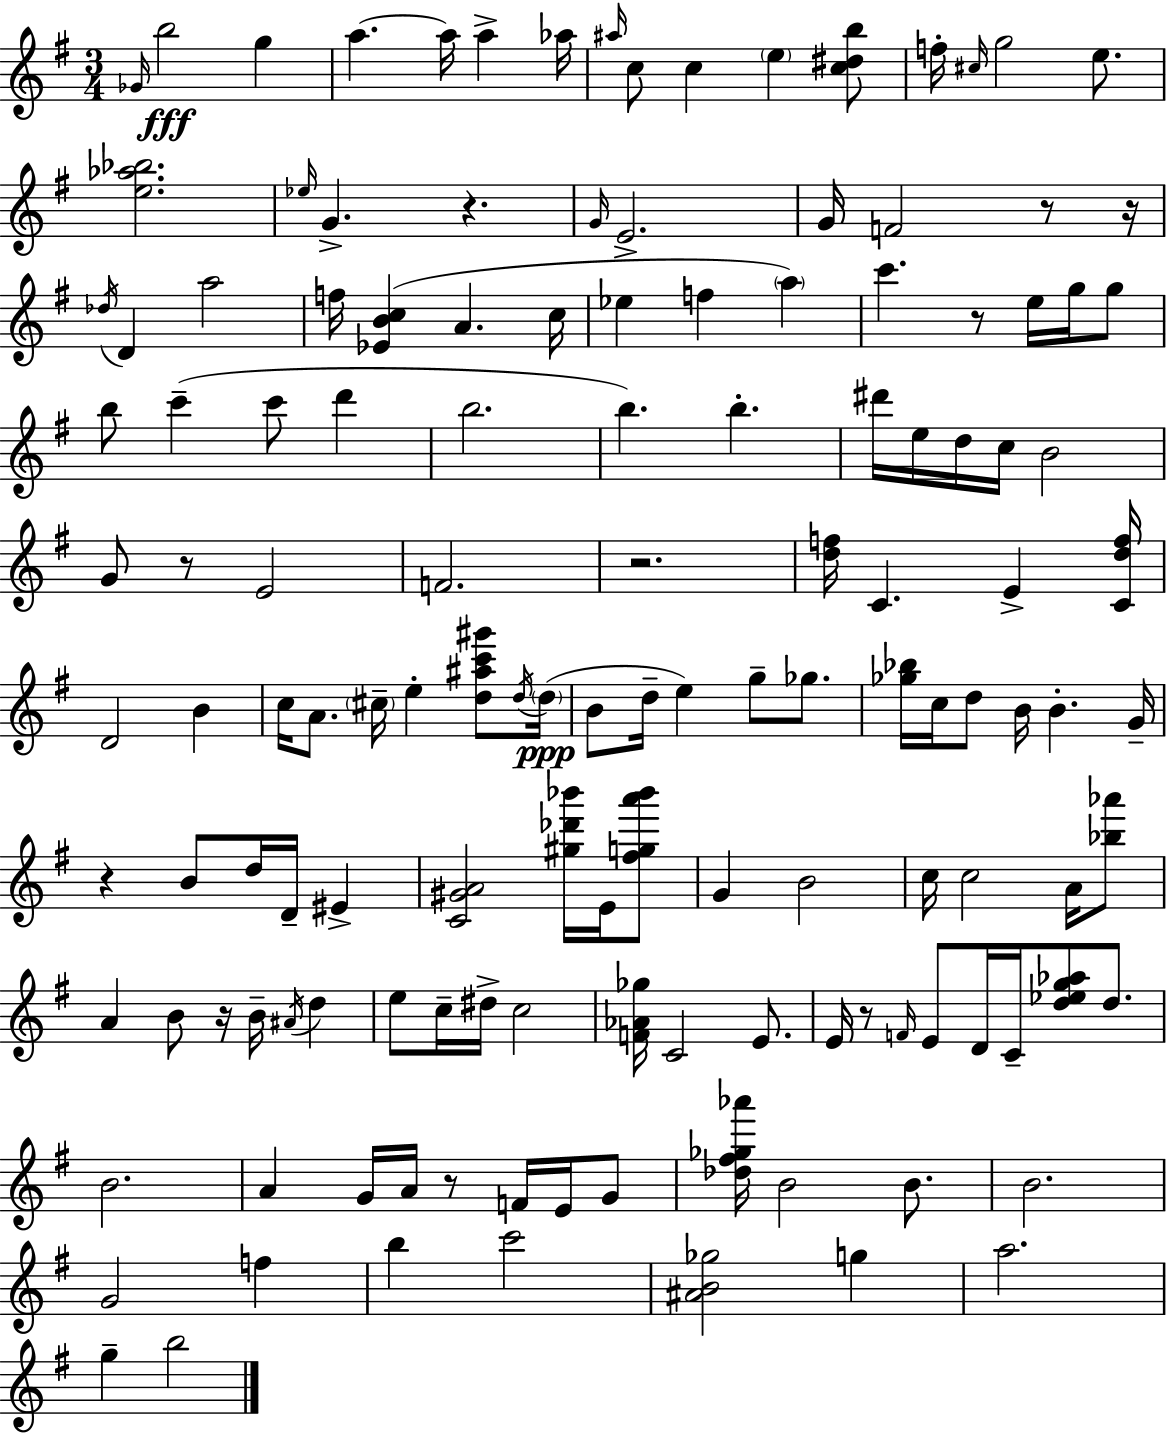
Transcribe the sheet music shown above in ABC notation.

X:1
T:
M:3/4
L:1/8
K:Em
{_G/2} !fff!b4 =g2 | a3- a/2 !accent!a2 _a/2 | {^a/2} c c2 e2 [c^db] | .=f/2 {^c/2} g4 e3/2 |
[e_a_b]6 | {_e/2} !accent!G3 z3 | {G/2} !accent!E6 | G/2 =F4 z z/2 |
{/_d/2} =D2 a4 | =f/2 ([_EBc]2 A3 c/2 | _e2 =f2 a2) | c'3 z e/2 g/2 g |
b (!tenuto!c'2 c' d'2 | b6 | b3) .b3 | ^d'/2 e/2 =d/2 c/2 B4 |
G z E4 | =F6 | z6 | [d=f]/2 C3 !accent!E2 [Cd=f]/2 |
D4 B2 | c/2 A3/2 !tenuto!^c/2 .e2 [d^a=c'^g'] {/d/2} (!ppp!d/2 | B !tenuto!d/2 e2) !tenuto!g _g3/2 | [_g_b]/2 c/2 d =B/2 .=B3 !tenuto!=G/2 |
z2 B d/2 !tenuto!D/2 !accent!^E2 | [C^GA]4 [^g_d'_b']/2 E/2 [f=ga'_b'] | G2 B4 | c/2 c4 A/2 [_b_a'] |
A2 B z/2 !tenuto!B/2 {/^A/2} d2 | e !tenuto!c/2 !accent!^d/2 c4 | [=F_A_g]/2 C4 E3/2 | E/2 z {=F/2} E D/2 !tenuto!C/2 [d_eg_a] d3/2 |
B6 | A2 G/2 A/2 z =F/2 E/2 G | [_df_g_a']/2 B4 B3/2 | B6 |
G4 =f2 | b2 c'4 | [^AB_g]4 =g2 | a6 |
!tenuto!g2 b4 |]